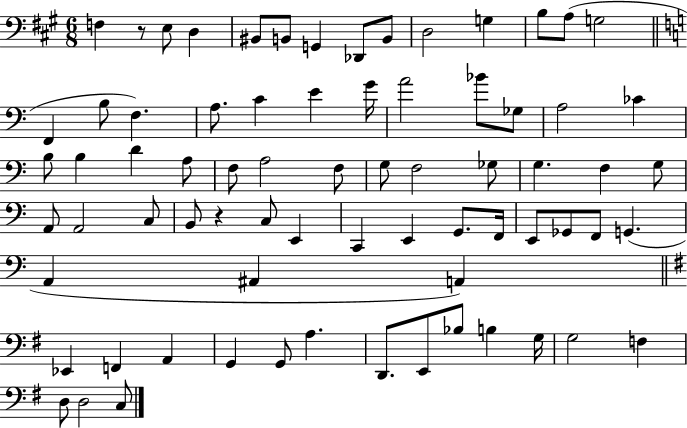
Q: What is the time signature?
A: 6/8